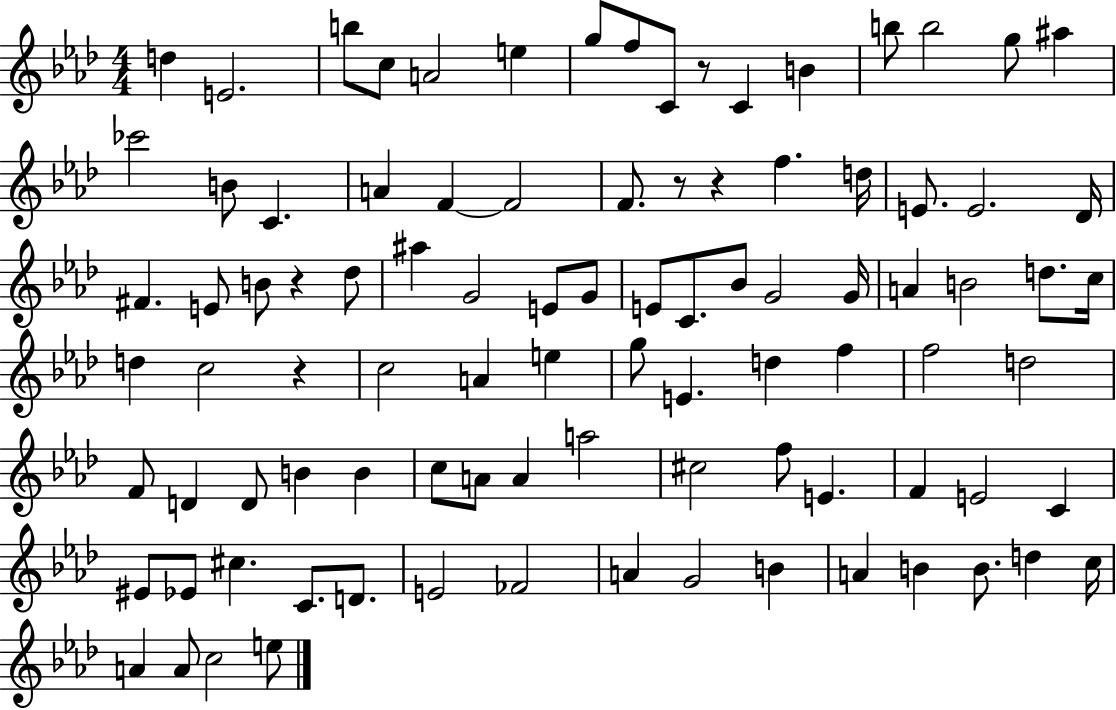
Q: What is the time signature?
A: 4/4